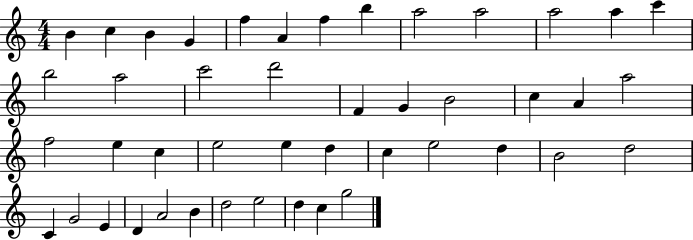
B4/q C5/q B4/q G4/q F5/q A4/q F5/q B5/q A5/h A5/h A5/h A5/q C6/q B5/h A5/h C6/h D6/h F4/q G4/q B4/h C5/q A4/q A5/h F5/h E5/q C5/q E5/h E5/q D5/q C5/q E5/h D5/q B4/h D5/h C4/q G4/h E4/q D4/q A4/h B4/q D5/h E5/h D5/q C5/q G5/h